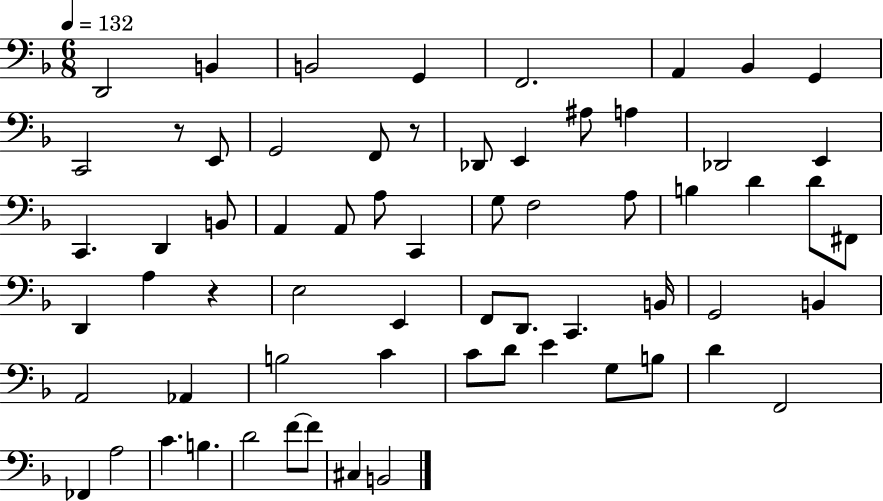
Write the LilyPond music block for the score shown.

{
  \clef bass
  \numericTimeSignature
  \time 6/8
  \key f \major
  \tempo 4 = 132
  d,2 b,4 | b,2 g,4 | f,2. | a,4 bes,4 g,4 | \break c,2 r8 e,8 | g,2 f,8 r8 | des,8 e,4 ais8 a4 | des,2 e,4 | \break c,4. d,4 b,8 | a,4 a,8 a8 c,4 | g8 f2 a8 | b4 d'4 d'8 fis,8 | \break d,4 a4 r4 | e2 e,4 | f,8 d,8. c,4. b,16 | g,2 b,4 | \break a,2 aes,4 | b2 c'4 | c'8 d'8 e'4 g8 b8 | d'4 f,2 | \break fes,4 a2 | c'4. b4. | d'2 f'8~ f'8 | cis4 b,2 | \break \bar "|."
}